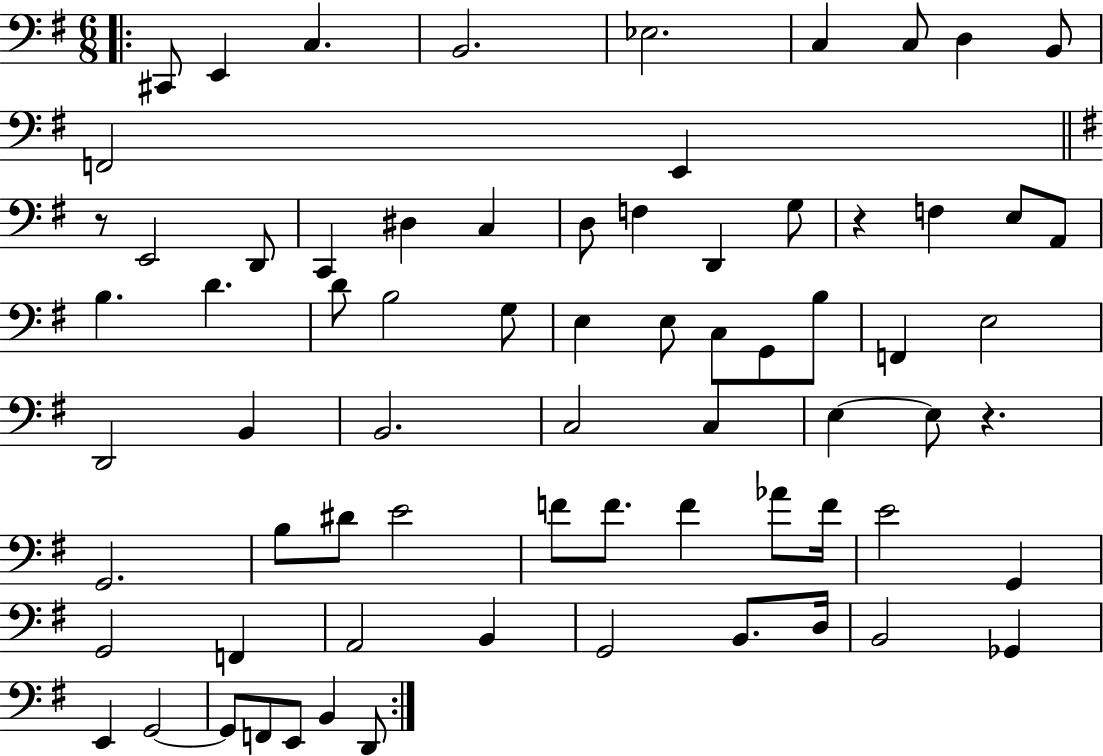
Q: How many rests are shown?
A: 3